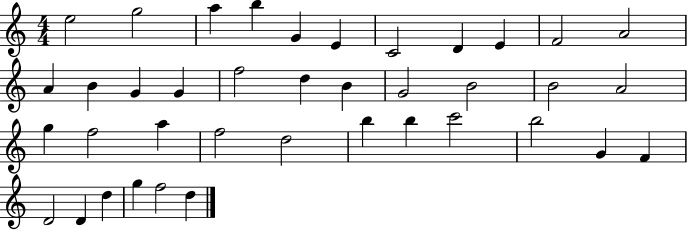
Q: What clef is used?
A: treble